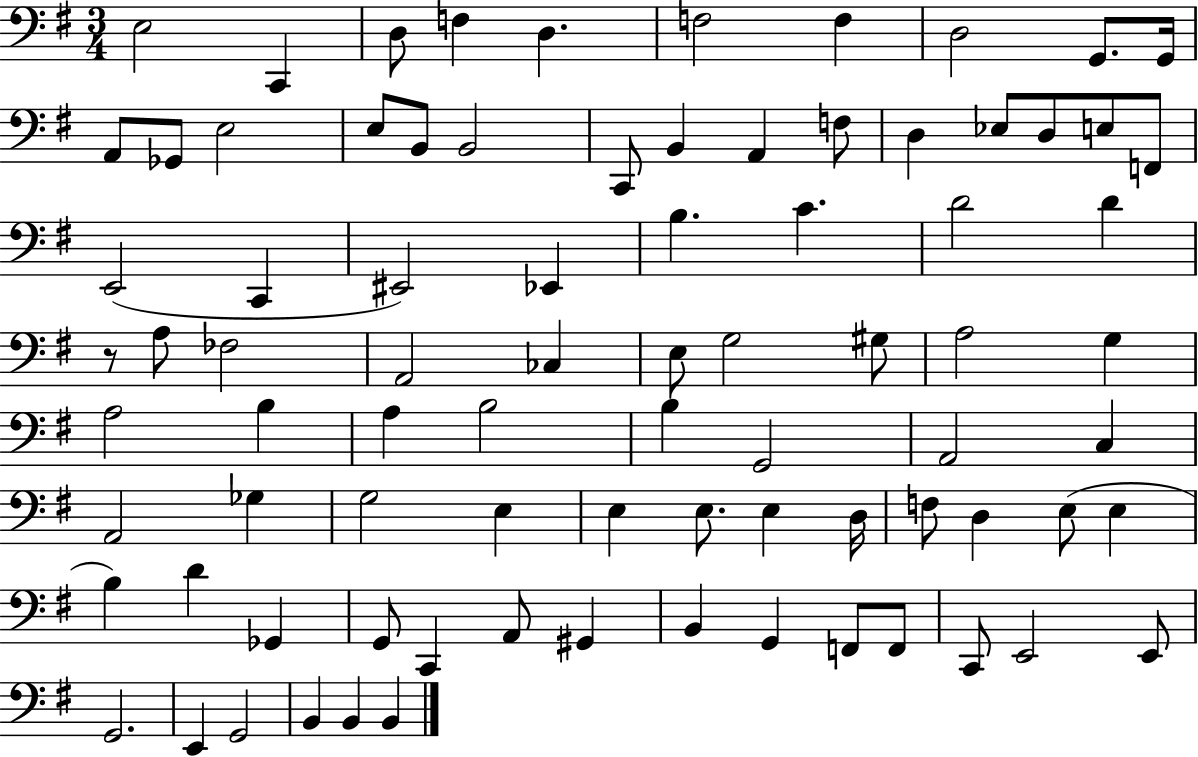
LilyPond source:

{
  \clef bass
  \numericTimeSignature
  \time 3/4
  \key g \major
  e2 c,4 | d8 f4 d4. | f2 f4 | d2 g,8. g,16 | \break a,8 ges,8 e2 | e8 b,8 b,2 | c,8 b,4 a,4 f8 | d4 ees8 d8 e8 f,8 | \break e,2( c,4 | eis,2) ees,4 | b4. c'4. | d'2 d'4 | \break r8 a8 fes2 | a,2 ces4 | e8 g2 gis8 | a2 g4 | \break a2 b4 | a4 b2 | b4 g,2 | a,2 c4 | \break a,2 ges4 | g2 e4 | e4 e8. e4 d16 | f8 d4 e8( e4 | \break b4) d'4 ges,4 | g,8 c,4 a,8 gis,4 | b,4 g,4 f,8 f,8 | c,8 e,2 e,8 | \break g,2. | e,4 g,2 | b,4 b,4 b,4 | \bar "|."
}